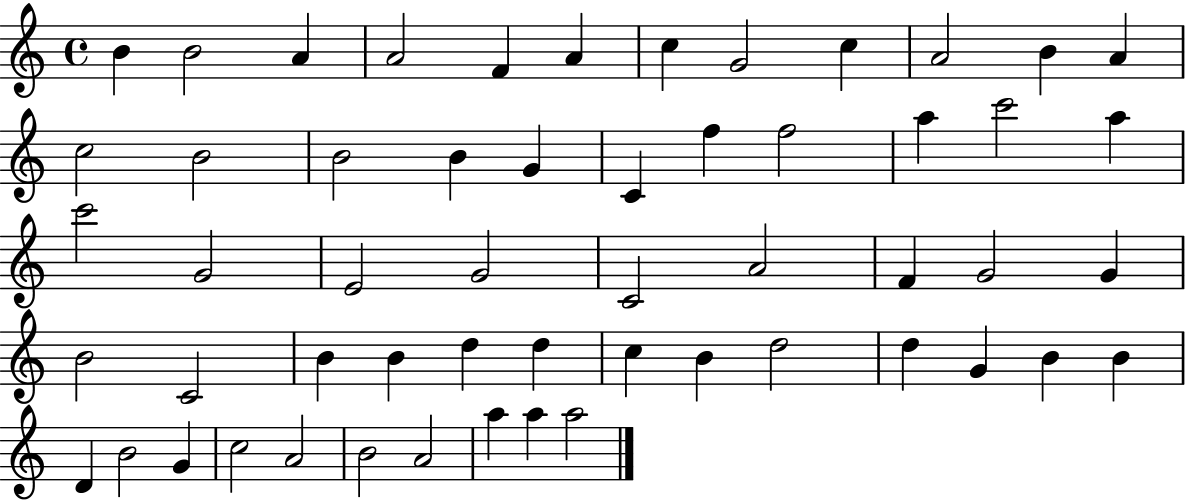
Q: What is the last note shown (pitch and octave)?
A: A5